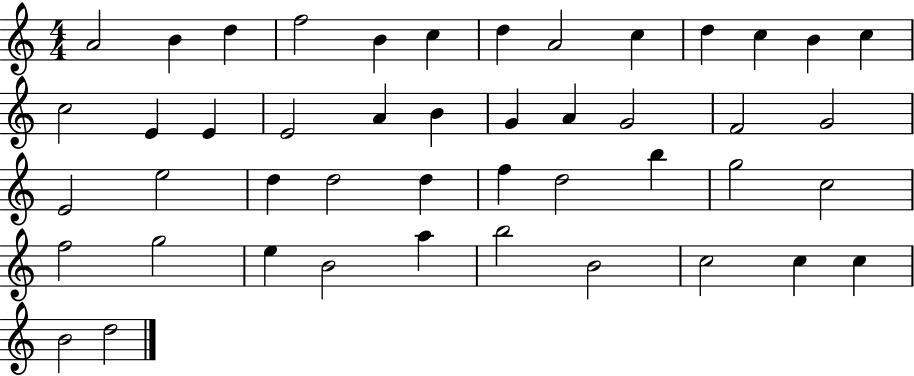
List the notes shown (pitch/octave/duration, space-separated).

A4/h B4/q D5/q F5/h B4/q C5/q D5/q A4/h C5/q D5/q C5/q B4/q C5/q C5/h E4/q E4/q E4/h A4/q B4/q G4/q A4/q G4/h F4/h G4/h E4/h E5/h D5/q D5/h D5/q F5/q D5/h B5/q G5/h C5/h F5/h G5/h E5/q B4/h A5/q B5/h B4/h C5/h C5/q C5/q B4/h D5/h